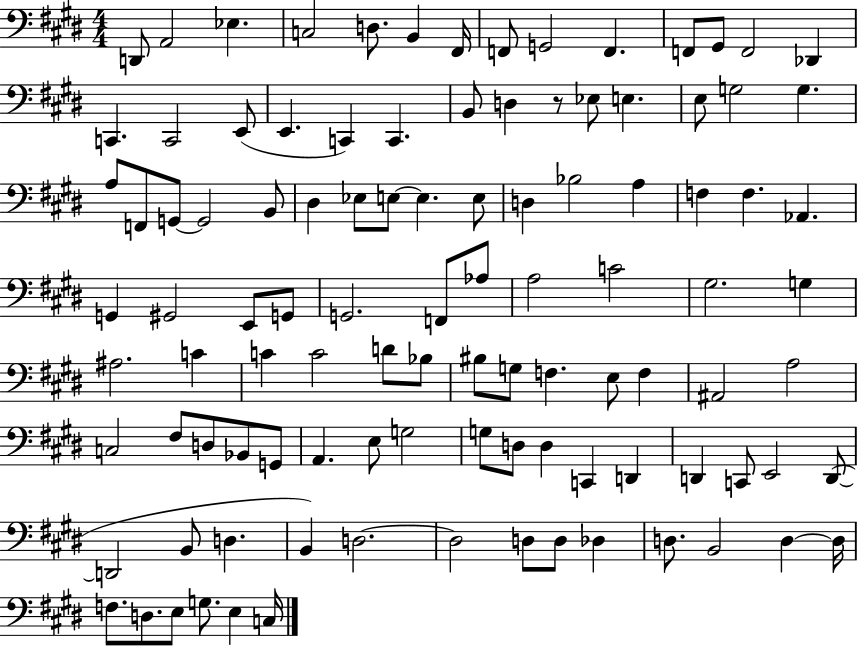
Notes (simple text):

D2/e A2/h Eb3/q. C3/h D3/e. B2/q F#2/s F2/e G2/h F2/q. F2/e G#2/e F2/h Db2/q C2/q. C2/h E2/e E2/q. C2/q C2/q. B2/e D3/q R/e Eb3/e E3/q. E3/e G3/h G3/q. A3/e F2/e G2/e G2/h B2/e D#3/q Eb3/e E3/e E3/q. E3/e D3/q Bb3/h A3/q F3/q F3/q. Ab2/q. G2/q G#2/h E2/e G2/e G2/h. F2/e Ab3/e A3/h C4/h G#3/h. G3/q A#3/h. C4/q C4/q C4/h D4/e Bb3/e B#3/e G3/e F3/q. E3/e F3/q A#2/h A3/h C3/h F#3/e D3/e Bb2/e G2/e A2/q. E3/e G3/h G3/e D3/e D3/q C2/q D2/q D2/q C2/e E2/h D2/e D2/h B2/e D3/q. B2/q D3/h. D3/h D3/e D3/e Db3/q D3/e. B2/h D3/q D3/s F3/e. D3/e. E3/e G3/e. E3/q C3/s